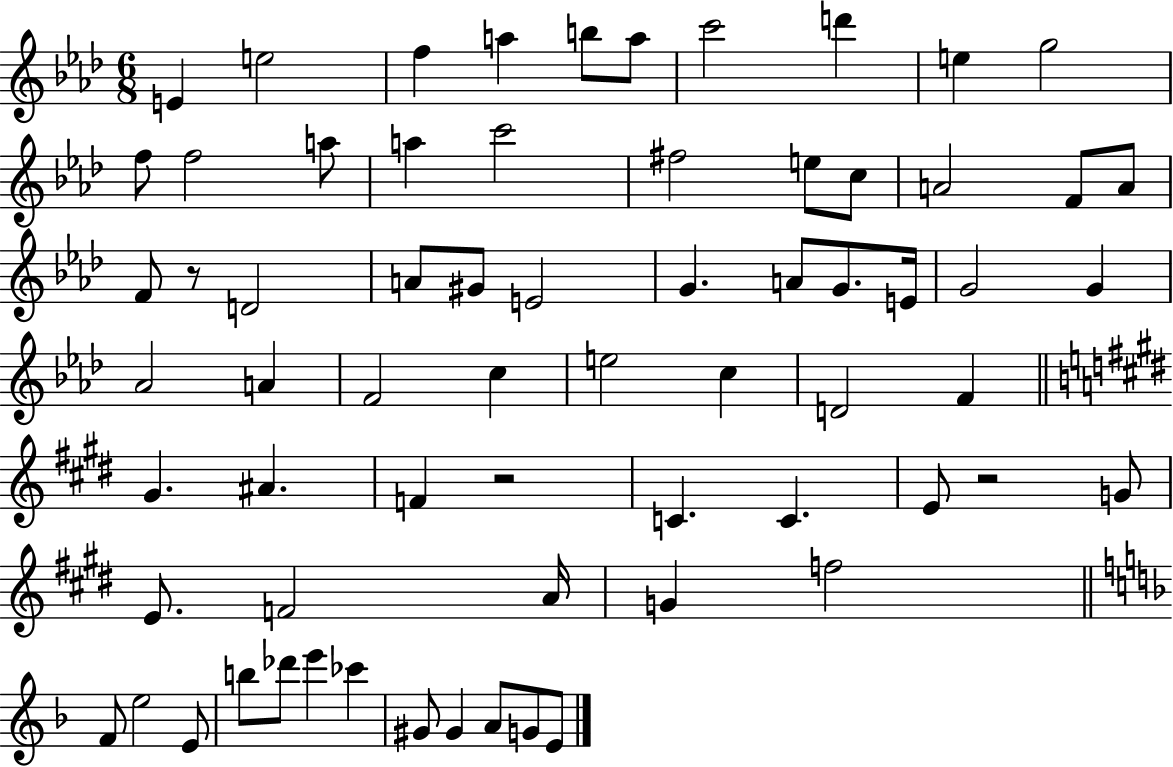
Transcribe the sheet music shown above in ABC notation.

X:1
T:
M:6/8
L:1/8
K:Ab
=E2 =e4 | f2 =a2 =b =a | c'4 =d'2 | =e2 g4 |
f f4 =a | =a2 c'4 | ^f4 =e c | =A4 F =A |
F z =D4 | =A ^G =E4 | G3 =A G3/2 =E/2 | G4 G2 |
A4 =A2 | F4 c2 | =e4 c2 | =D4 F2 ||
K:E
G3 ^A3 | =F2 z4 | =C3 =C3 | E z4 =G |
E3/2 =F4 A/2 | =G2 =f4 ||
K:F
F e4 E | =b _d' e'2 _c'2 | ^G ^G2 A =G E |]